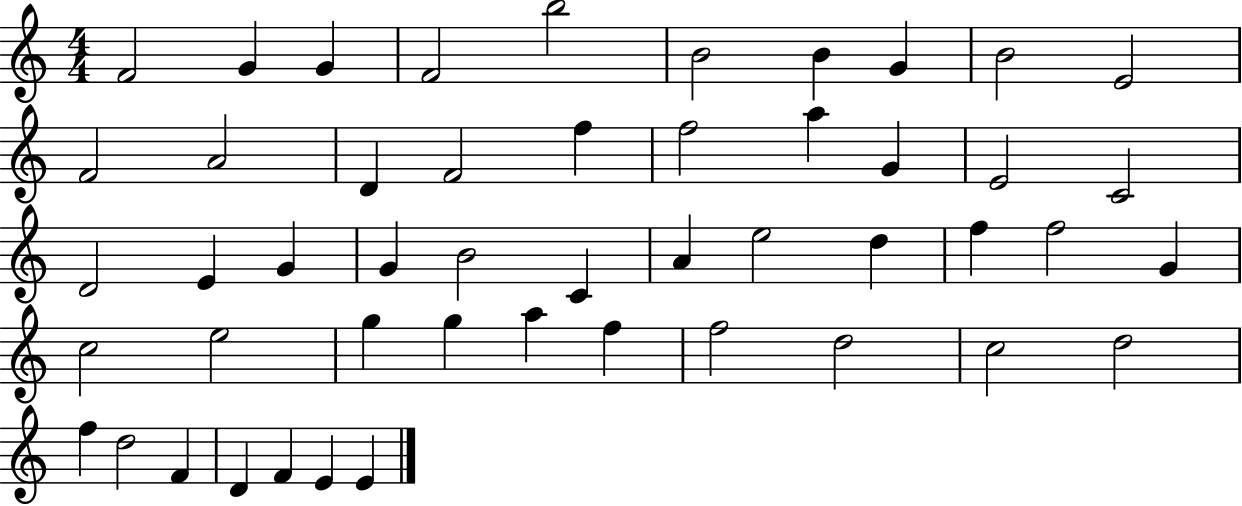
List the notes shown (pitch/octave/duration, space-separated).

F4/h G4/q G4/q F4/h B5/h B4/h B4/q G4/q B4/h E4/h F4/h A4/h D4/q F4/h F5/q F5/h A5/q G4/q E4/h C4/h D4/h E4/q G4/q G4/q B4/h C4/q A4/q E5/h D5/q F5/q F5/h G4/q C5/h E5/h G5/q G5/q A5/q F5/q F5/h D5/h C5/h D5/h F5/q D5/h F4/q D4/q F4/q E4/q E4/q